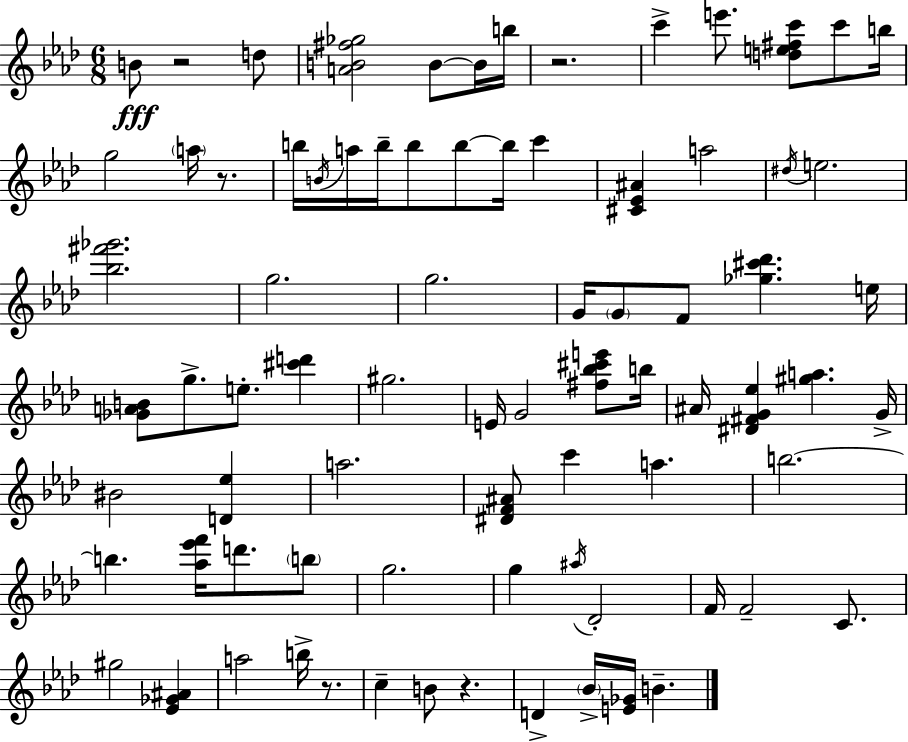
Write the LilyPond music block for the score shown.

{
  \clef treble
  \numericTimeSignature
  \time 6/8
  \key f \minor
  b'8\fff r2 d''8 | <a' b' fis'' ges''>2 b'8~ b'16 b''16 | r2. | c'''4-> e'''8. <d'' e'' fis'' c'''>8 c'''8 b''16 | \break g''2 \parenthesize a''16 r8. | b''16 \acciaccatura { b'16 } a''16 b''16-- b''8 b''8~ b''16 c'''4 | <cis' ees' ais'>4 a''2 | \acciaccatura { dis''16 } e''2. | \break <bes'' fis''' ges'''>2. | g''2. | g''2. | g'16 \parenthesize g'8 f'8 <ges'' cis''' des'''>4. e''16 | \break <ges' a' b'>8 g''8.-> e''8.-. <cis''' d'''>4 | gis''2. | e'16 g'2 <fis'' bes'' cis''' e'''>8 b''16 | ais'16 <dis' fis' g' ees''>4 <gis'' a''>4. g'16-> | \break bis'2 <d' ees''>4 | a''2. | <dis' f' ais'>8 c'''4 a''4. | b''2.~ | \break b''4. <aes'' ees''' f'''>16 d'''8. \parenthesize b''8 | g''2. | g''4 \acciaccatura { ais''16 } des'2-. | f'16 f'2-- c'8. | \break gis''2 <ees' ges' ais'>4 | a''2 b''16-> r8. | c''4-- b'8 r4. | d'4-> \parenthesize bes'16-> <e' ges'>16 b'4.-- | \break \bar "|."
}